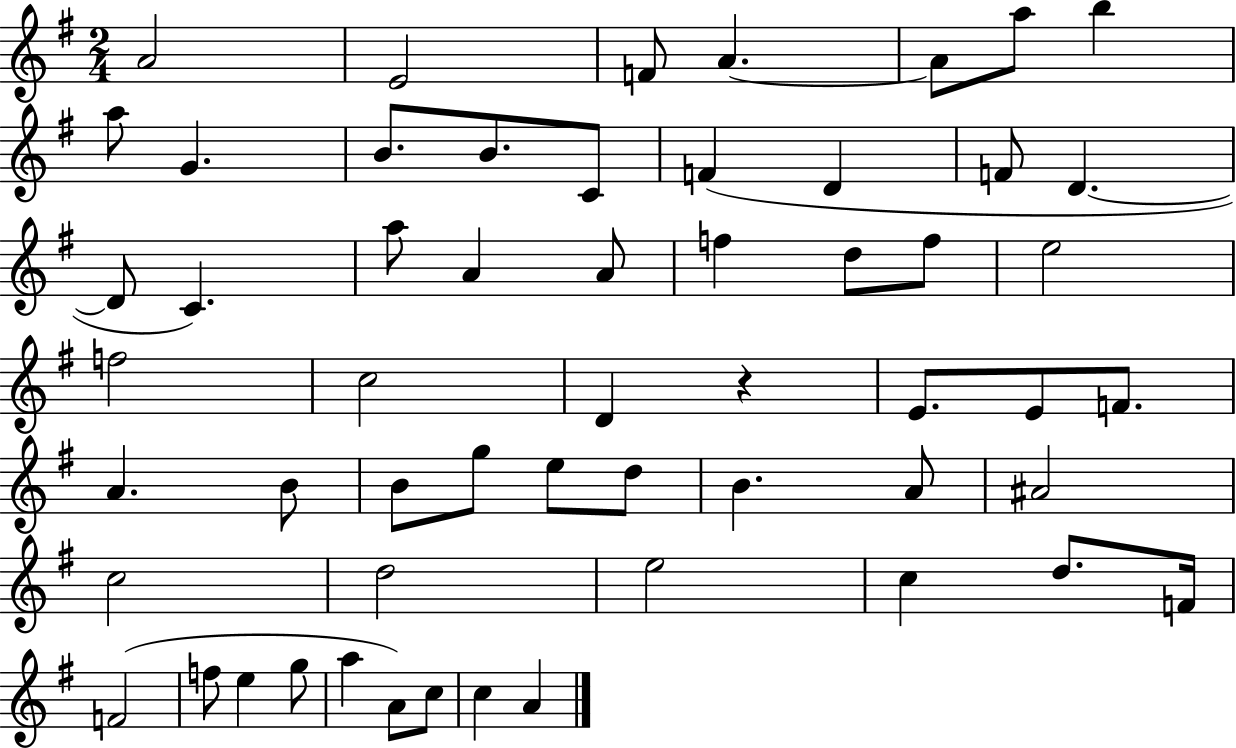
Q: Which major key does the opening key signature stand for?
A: G major